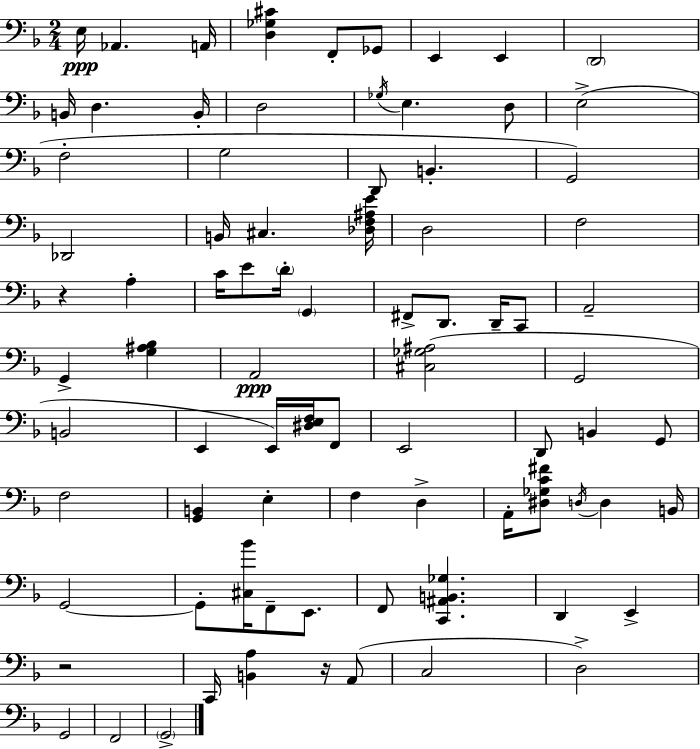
X:1
T:
M:2/4
L:1/8
K:Dm clef=bass
!ppp!E,/2 _A,,3 =A,,/2 | [D,_G,^C]2 .F,, _G,, | E,,2 E,,2 | D,,4 |
=B,,/2 D,3 .=B,,/2 | D,4 | {/_G,/2} E,3 D, | (!accent!E,4 |
.F,4 | G,4 | D,, .=B,,3 | G,,4) |
_D,,4 | =B,,/2 ^C,3 [_D,F,^A,E]/2 | D,4 | F,4 |
z2 .A,2 | C/2 E .D/2 G,,2 | !accent!^F,, D,,3/2 !tenuto!D,,/2 C,, | !tenuto!A,,4 |
!accent!G,,2 [G,^A,B,]2 | !ppp!A,,4 | ([^C,_G,^A,]4 | G,,4 |
=B,,4 | E,,2 E,,/2) [^D,E,F,]/2 F,, | E,,4 | D,, =B,,2 G,, |
F,4 | [G,,=B,,]2 .E,2 | F,2 !accent!D,2 | .A,,/2 [^D,_G,C^F] {/=D,/2} =D,2 =B,,/2 |
G,,4- | .G,, [^C,B]/2 !tenuto!F,, E,,3/2 | F,, [C,,^A,,=B,,_G,]3 | D,,2 !accent!E,,2 |
z4 | C,,/2 [=B,,A,]2 z/2 (A,, | C,4 | !accent!D,4) |
G,,4 | F,,4 | !accent!G,,4 |]